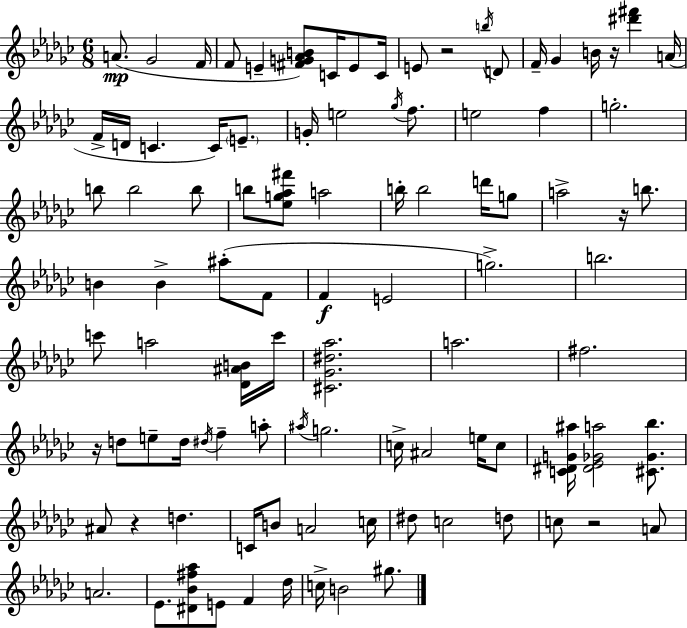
{
  \clef treble
  \numericTimeSignature
  \time 6/8
  \key ees \minor
  a'8.(\mp ges'2 f'16 | f'8 e'4-- <fis' g' aes' b'>8) c'16 e'8 c'16 | e'8 r2 \acciaccatura { b''16 } d'8 | f'16-- ges'4 b'16 r16 <dis''' fis'''>4 a'16( | \break f'16-> d'16 c'4. c'16) \parenthesize e'8.-- | g'16-. e''2 \acciaccatura { ges''16 } f''8. | e''2 f''4 | g''2.-. | \break b''8 b''2 b''8 | b''8 <ees'' g'' aes'' fis'''>8 a''2 | b''16-. b''2 d'''16 g''8 | a''2-> r16 b''8. | \break b'4 b'4-> ais''8-.( f'8 | f'4\f e'2 | g''2.->) | b''2. | \break c'''8 a''2 <des' ais' b'>16 c'''16 | <cis' ges' dis'' aes''>2. | a''2. | fis''2. | \break r16 d''8 e''8-- d''16 \acciaccatura { dis''16 } f''4-- a''8-. | \acciaccatura { ais''16 } g''2. | c''16-> ais'2 e''16 c''8 | <c' dis' g' ais''>16 <dis' ees' ges' a''>2 <cis' ges' bes''>8. | \break ais'8 r4 d''4. | c'16 b'8 a'2 c''16 | dis''8 c''2 d''8 | c''8 r2 a'8 | \break a'2. | ees'8. <dis' bes' fis'' aes''>8 e'8 f'4 des''16 | c''16-> b'2 gis''8. | \bar "|."
}